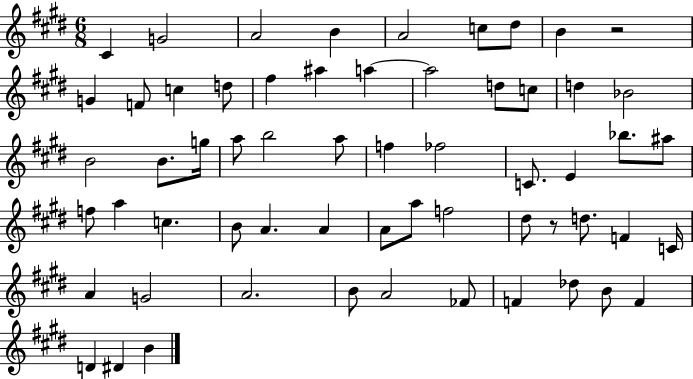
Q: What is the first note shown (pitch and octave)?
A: C#4